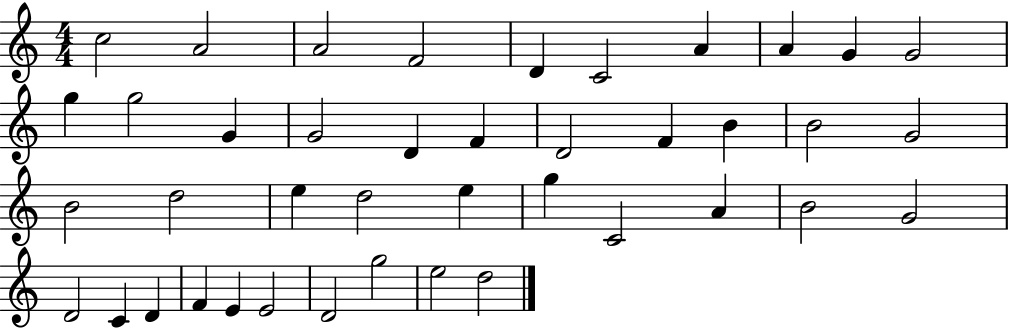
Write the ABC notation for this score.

X:1
T:
M:4/4
L:1/8
K:C
c4 A4 | A4 F4 | D2 C4 A2 | A2 G2 G4 |
g2 g4 G2 | G4 D2 F2 | D4 F2 B2 | B4 G4 |
B4 d4 | e2 d4 e2 | g2 C4 A2 | B4 G4 |
D4 C2 D2 | F2 E2 E4 | D4 g4 | e4 d4 |]